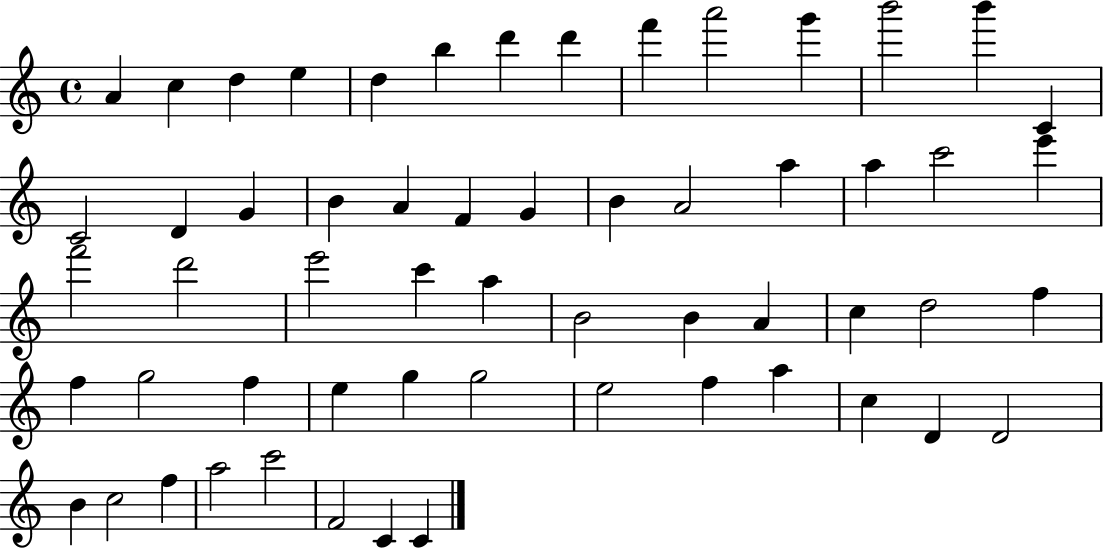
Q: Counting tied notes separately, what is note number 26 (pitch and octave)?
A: C6